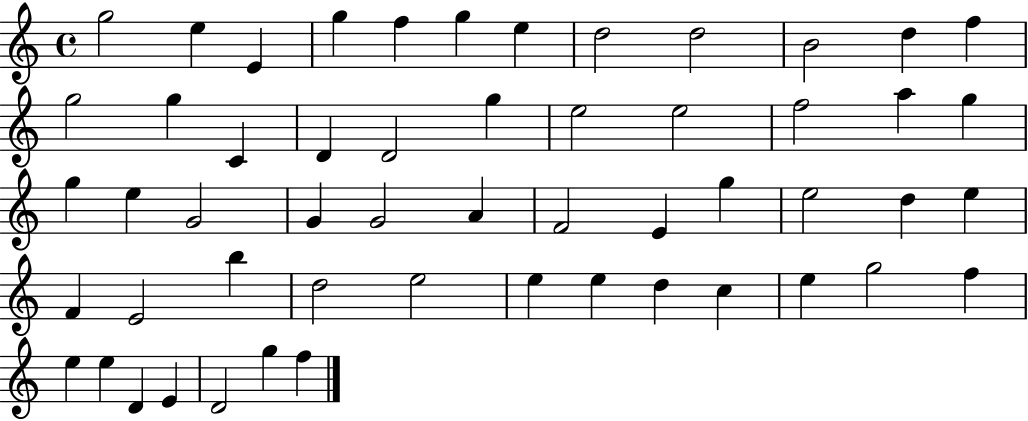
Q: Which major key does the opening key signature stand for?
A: C major